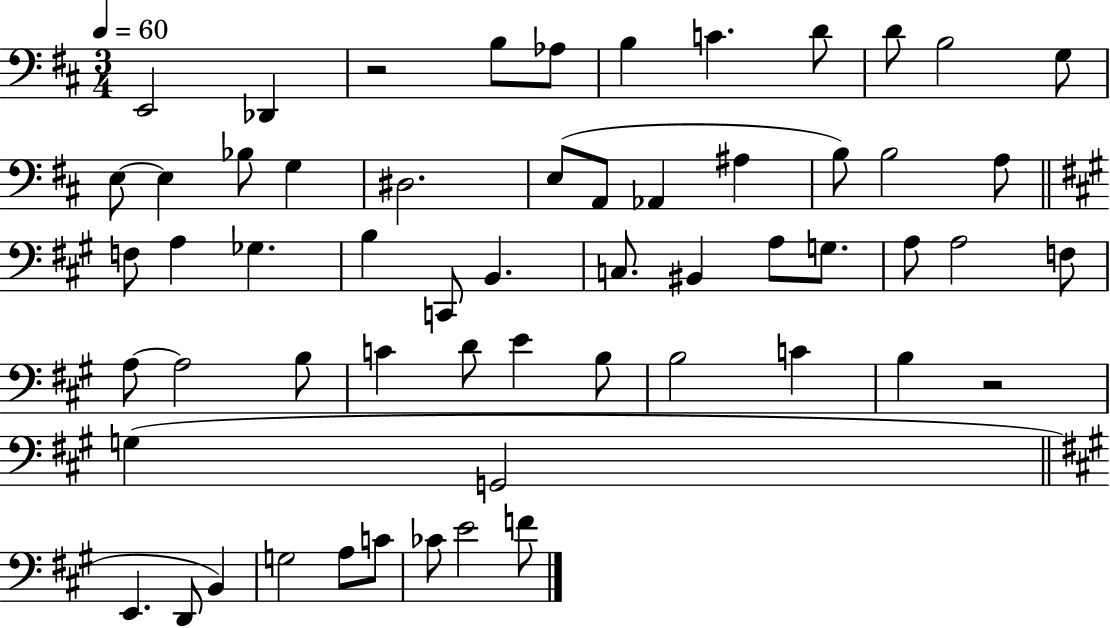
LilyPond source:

{
  \clef bass
  \numericTimeSignature
  \time 3/4
  \key d \major
  \tempo 4 = 60
  e,2 des,4 | r2 b8 aes8 | b4 c'4. d'8 | d'8 b2 g8 | \break e8~ e4 bes8 g4 | dis2. | e8( a,8 aes,4 ais4 | b8) b2 a8 | \break \bar "||" \break \key a \major f8 a4 ges4. | b4 c,8 b,4. | c8. bis,4 a8 g8. | a8 a2 f8 | \break a8~ a2 b8 | c'4 d'8 e'4 b8 | b2 c'4 | b4 r2 | \break g4( g,2 | \bar "||" \break \key a \major e,4. d,8 b,4) | g2 a8 c'8 | ces'8 e'2 f'8 | \bar "|."
}